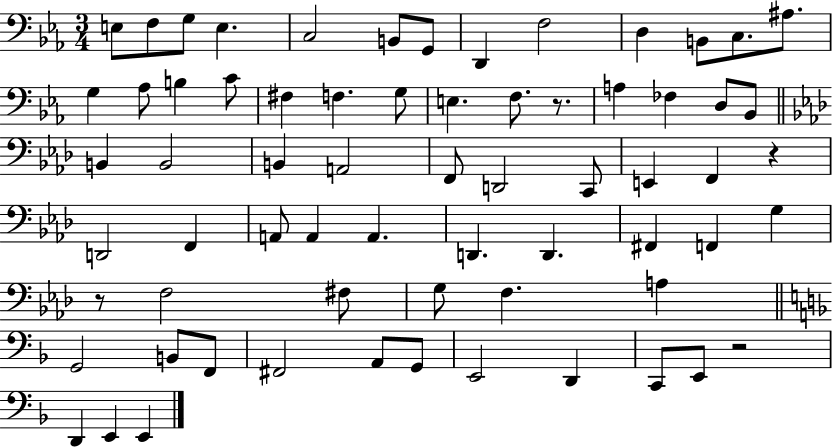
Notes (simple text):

E3/e F3/e G3/e E3/q. C3/h B2/e G2/e D2/q F3/h D3/q B2/e C3/e. A#3/e. G3/q Ab3/e B3/q C4/e F#3/q F3/q. G3/e E3/q. F3/e. R/e. A3/q Fb3/q D3/e Bb2/e B2/q B2/h B2/q A2/h F2/e D2/h C2/e E2/q F2/q R/q D2/h F2/q A2/e A2/q A2/q. D2/q. D2/q. F#2/q F2/q G3/q R/e F3/h F#3/e G3/e F3/q. A3/q G2/h B2/e F2/e F#2/h A2/e G2/e E2/h D2/q C2/e E2/e R/h D2/q E2/q E2/q